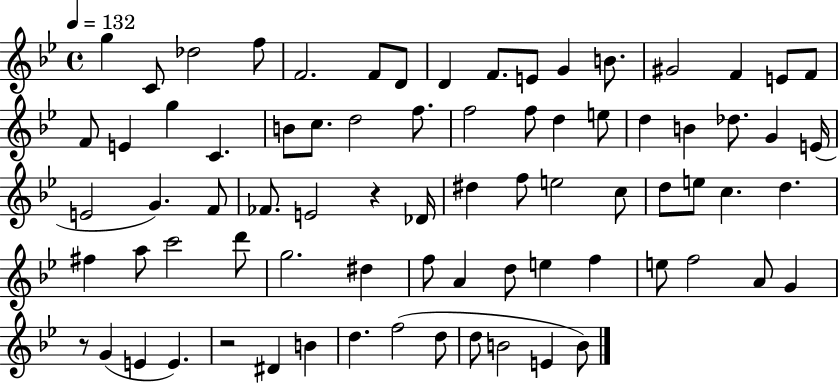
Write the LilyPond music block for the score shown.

{
  \clef treble
  \time 4/4
  \defaultTimeSignature
  \key bes \major
  \tempo 4 = 132
  g''4 c'8 des''2 f''8 | f'2. f'8 d'8 | d'4 f'8. e'8 g'4 b'8. | gis'2 f'4 e'8 f'8 | \break f'8 e'4 g''4 c'4. | b'8 c''8. d''2 f''8. | f''2 f''8 d''4 e''8 | d''4 b'4 des''8. g'4 e'16( | \break e'2 g'4.) f'8 | fes'8. e'2 r4 des'16 | dis''4 f''8 e''2 c''8 | d''8 e''8 c''4. d''4. | \break fis''4 a''8 c'''2 d'''8 | g''2. dis''4 | f''8 a'4 d''8 e''4 f''4 | e''8 f''2 a'8 g'4 | \break r8 g'4( e'4 e'4.) | r2 dis'4 b'4 | d''4. f''2( d''8 | d''8 b'2 e'4 b'8) | \break \bar "|."
}